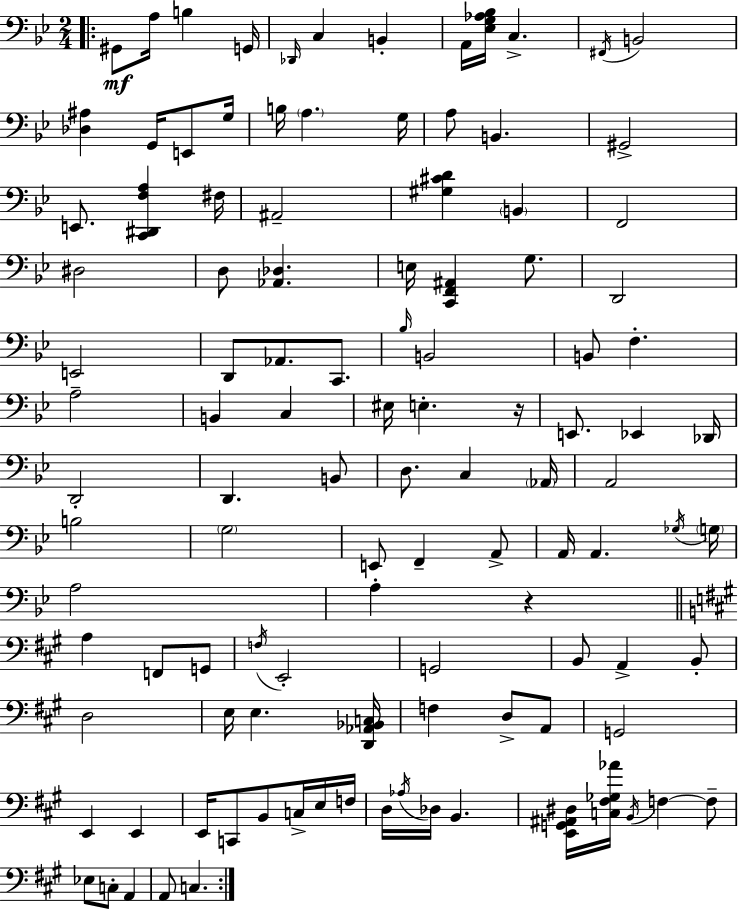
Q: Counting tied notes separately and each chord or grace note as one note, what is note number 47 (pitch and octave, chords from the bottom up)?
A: C3